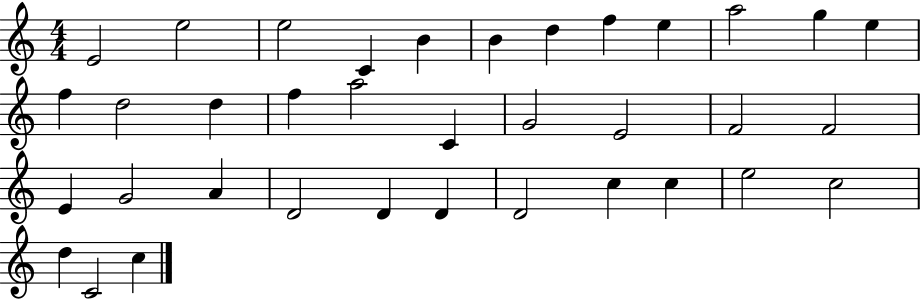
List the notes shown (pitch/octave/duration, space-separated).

E4/h E5/h E5/h C4/q B4/q B4/q D5/q F5/q E5/q A5/h G5/q E5/q F5/q D5/h D5/q F5/q A5/h C4/q G4/h E4/h F4/h F4/h E4/q G4/h A4/q D4/h D4/q D4/q D4/h C5/q C5/q E5/h C5/h D5/q C4/h C5/q